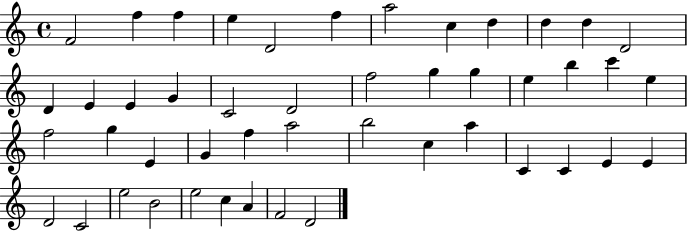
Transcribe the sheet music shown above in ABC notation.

X:1
T:
M:C
L:1/8
K:C
F4 f2 f2 | e2 D4 f2 | a4 c2 d2 | d2 d2 D4 |
D2 E2 E2 G2 | C4 D4 | f4 g2 g2 | e2 b2 c'2 e2 |
f4 g2 E2 | G2 f2 a4 | b4 c2 a2 | C2 C2 E2 E2 |
D4 C4 | e4 B4 | e4 c2 A2 | F4 D4 |]